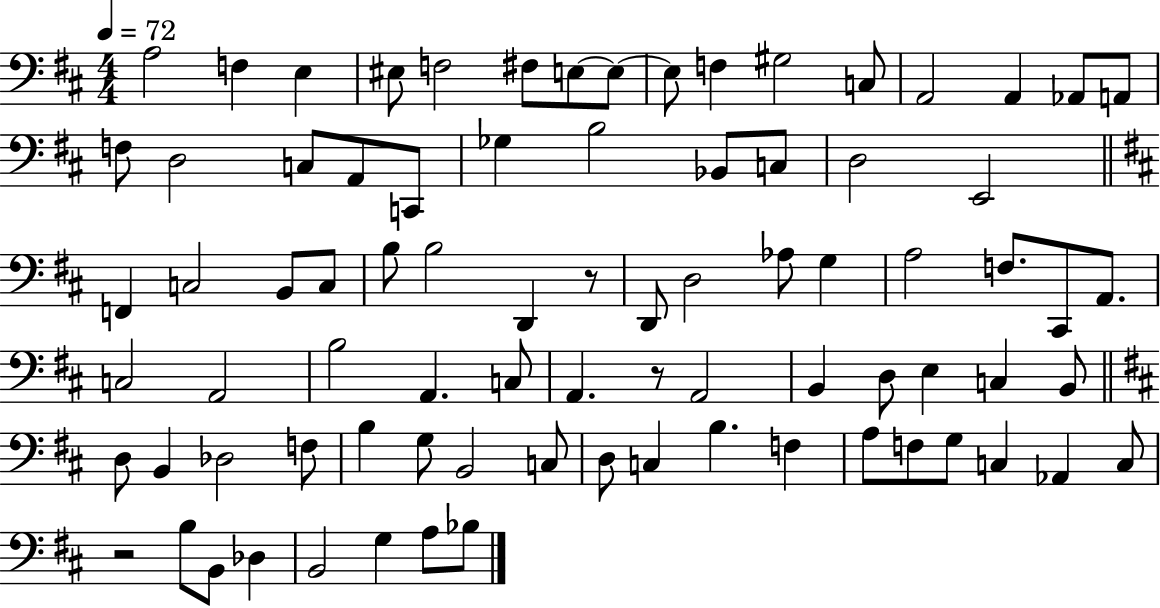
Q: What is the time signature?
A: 4/4